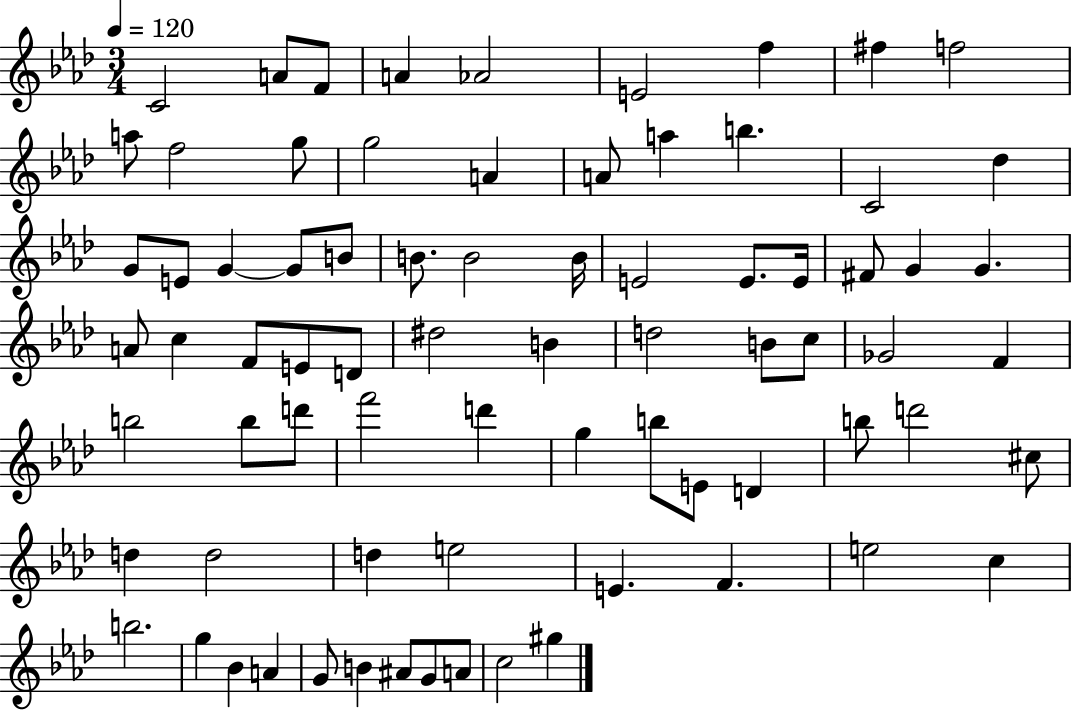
C4/h A4/e F4/e A4/q Ab4/h E4/h F5/q F#5/q F5/h A5/e F5/h G5/e G5/h A4/q A4/e A5/q B5/q. C4/h Db5/q G4/e E4/e G4/q G4/e B4/e B4/e. B4/h B4/s E4/h E4/e. E4/s F#4/e G4/q G4/q. A4/e C5/q F4/e E4/e D4/e D#5/h B4/q D5/h B4/e C5/e Gb4/h F4/q B5/h B5/e D6/e F6/h D6/q G5/q B5/e E4/e D4/q B5/e D6/h C#5/e D5/q D5/h D5/q E5/h E4/q. F4/q. E5/h C5/q B5/h. G5/q Bb4/q A4/q G4/e B4/q A#4/e G4/e A4/e C5/h G#5/q